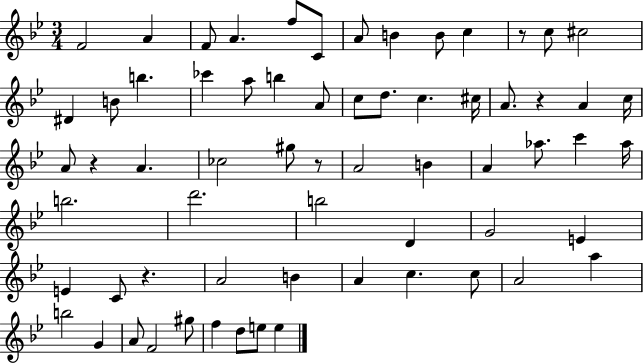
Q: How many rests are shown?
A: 5